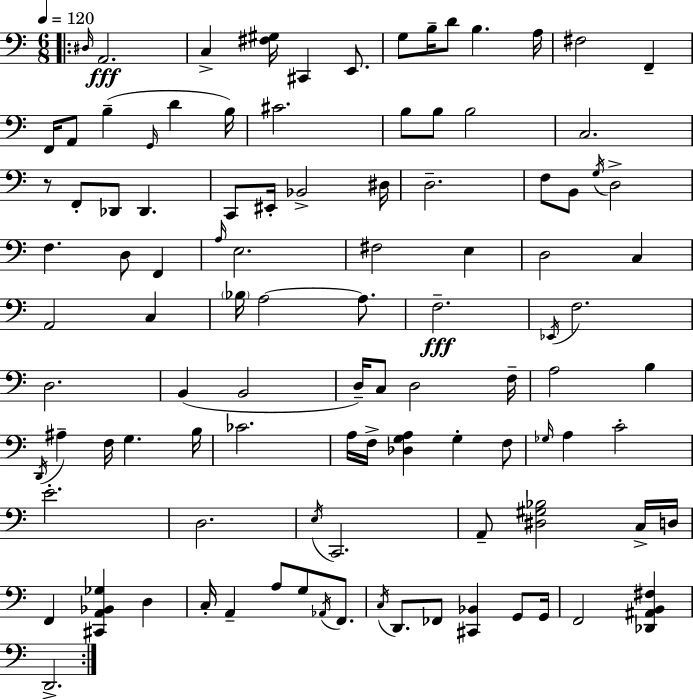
X:1
T:
M:6/8
L:1/8
Q:1/4=120
K:C clef=bass
|: {^D,/2} !fff!A,,6 | !accent!C,2 [^F,^G,]/2 ^C,,2 E,,3/2 | G, !tenuto!B,/2 D B,3 A,/2 | ^F,4 !tenuto!=F,,2 |
F,,/2 A,, (!tenuto!B,2 {G,,/2} D2 B,/2) | ^C6 | B, B, B,4 | C,6 |
z .F,, _D,, _D,,3 | C,, .^E,,/2 !accent!_B,,4 ^D,/2 | !tenuto!D,6 | F, B,, {/G,/2} !accent!D,4 |
F,3 D, F,,2 | {A,/2} E,6 | ^F,4 E,2 | D,4 C,2 |
A,,4 C,2 | _B,/2 A,4- A,3/2 | !fff!!tenuto!F,6 | {/_E,,/2} F,6 |
D,6 | (B,,2 B,,4 | !tenuto!D,/2) C, D,4 !tenuto!F,/2 | A,4 B,2 |
{/D,,/2} !tenuto!^A,2 F,/2 G,3 B,/2 | _C6 | A,/2 !accent!F,/2 [_D,G,A,]2 .G,2 F, | {_G,/2} A,2 .C4 |
.E6 | D,6 | {/E,/2} C,,6 | !tenuto!A,, [^D,^G,_B,]4 !accent!C,/2 =D,/2 |
F,,2 [^C,,A,,_B,,_G,]2 D,2 | .C,/2 !tenuto!A,,2 A, G, {/_A,,/2} F,,3/2 | {/C,/2} D,,3/2 _F,, [^C,,_B,,]2 G,, G,,/2 | F,,4 [_D,,^A,,B,,^F,]2 |
!accent!D,,6 :|